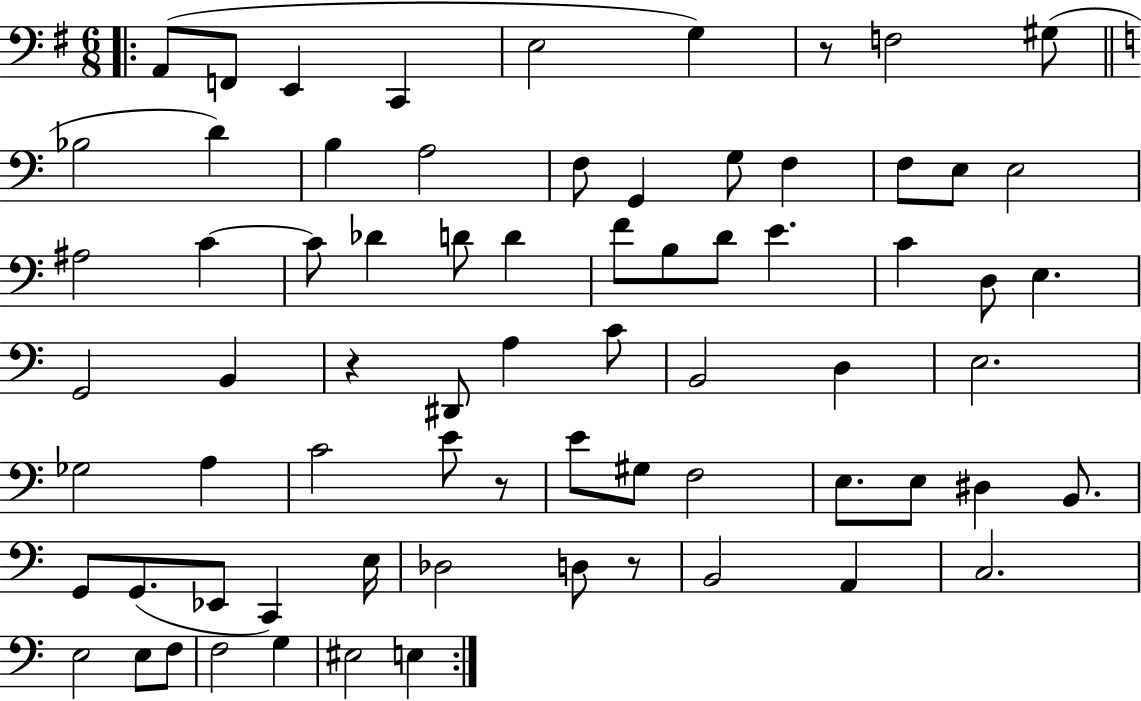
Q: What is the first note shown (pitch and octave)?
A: A2